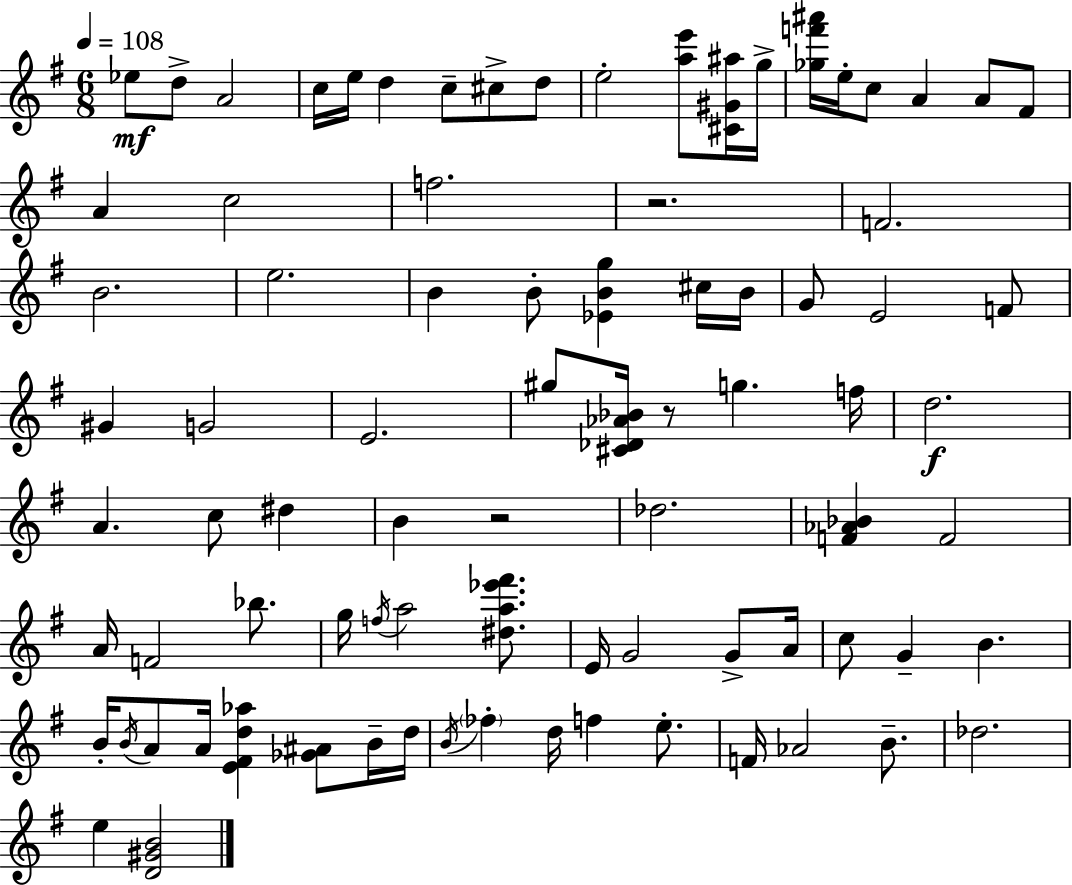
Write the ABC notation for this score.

X:1
T:
M:6/8
L:1/8
Q:1/4=108
K:G
!mf!_e !accent!d A4 | c/2 e/2 d2 !tenuto!c !accent!^c d | .e4 [ae'] [^C^G^a]/2 !accent!=g/2 | [_g=f'^a']/2 .e/2 c =A2 =A ^F |
A2 c4 | =f6 | z6 | =F6 |
B6 | e6 | B2 .B [_EBg]2 ^c/2 B/2 | G E4 =F |
^G2 =G4 | E6 | ^g [^C_D_A_B]/2 z =g3 =f/2 | !f!d6 |
A3 c ^d2 | B2 z4 | _d6 | [=F_A_B]2 =F4 |
A/2 =F4 _b3/2 | g/2 {/=f/2} a4 [^da_e'^f']3/2 | E/2 G4 !accent!G A/2 | c !tenuto!G2 B3 |
.B/2 {/B/2} A A/2 [EFd_a]2 [_G^A] !tenuto!B/2 d/2 | {/B/2} ._f2 d/2 =f2 .e3/2 | =F/2 _A4 !tenuto!B3/2 | _d6 |
e2 [D^GB]4 |]